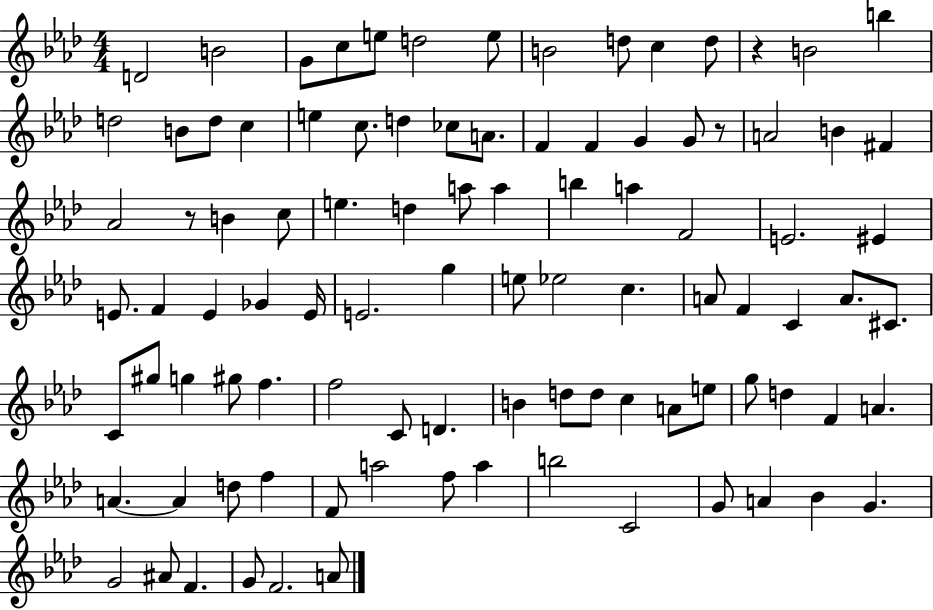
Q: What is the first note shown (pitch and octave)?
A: D4